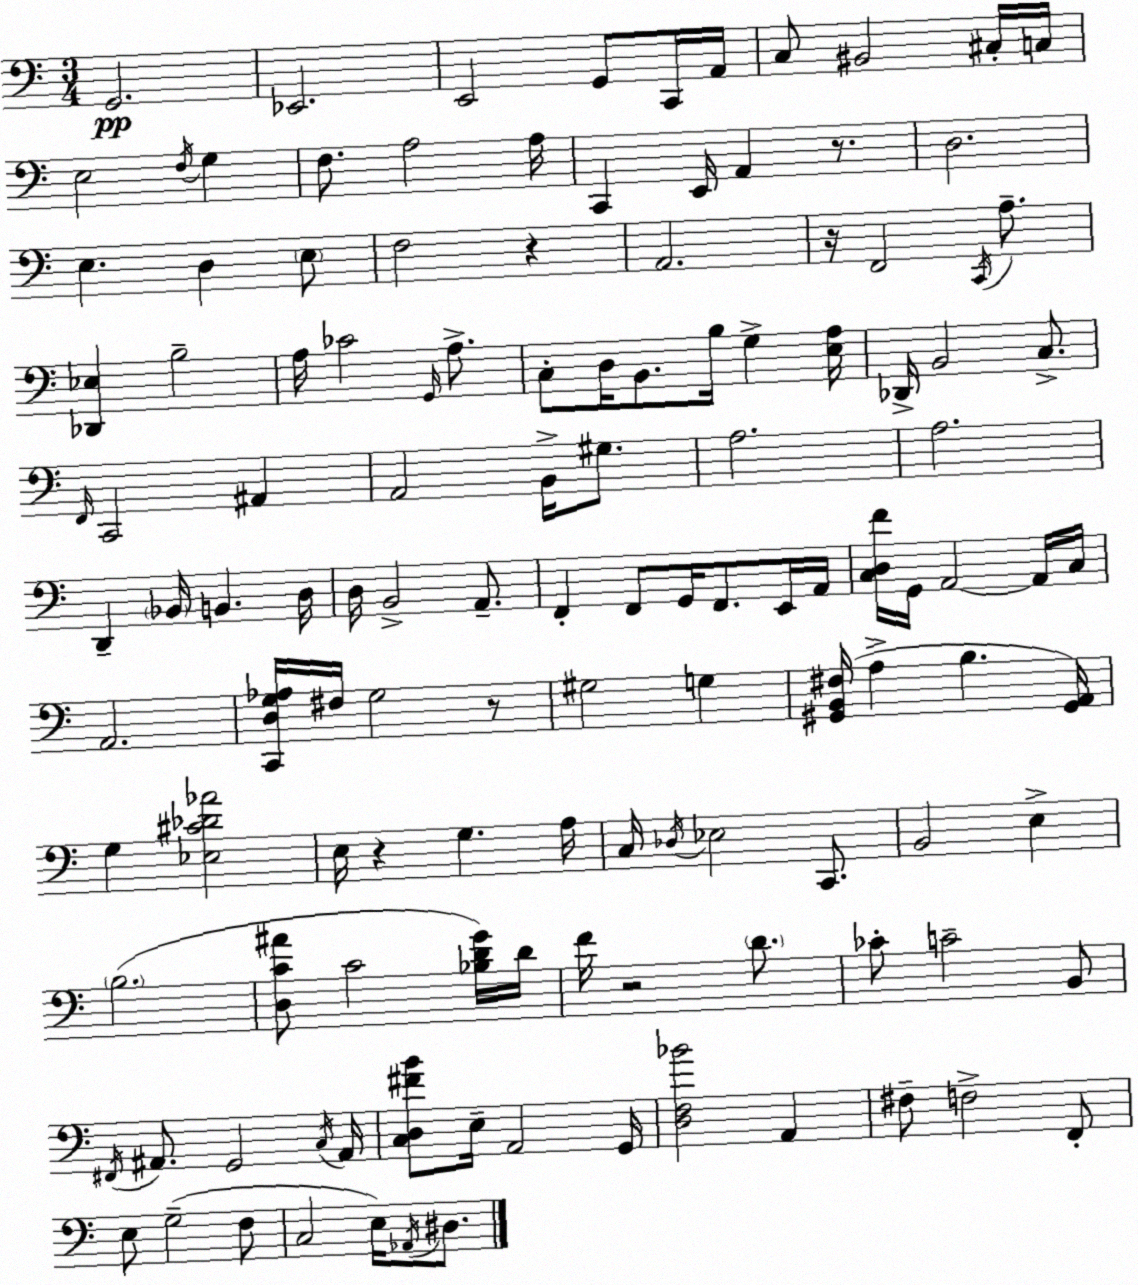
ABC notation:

X:1
T:
M:3/4
L:1/8
K:C clef=bass
!pp!G,,6 | _E,,6 | E,,4 G,, C,,/2 A,,/2 | C, ^B,,4 .^C,/2 =C,/2 |
E,4 {/F,/2} G,2 | F,3/2 A,4 A,/2 | C,,2 E,,/2 A,,2 z3/2 | D,6 |
E,3 D,2 E, | F,4 z2 | A,,6 | z/2 F,,4 {/C,,/2} !tenuto!A,3/2 |
[_D,,_E,]2 !tenuto!B,4 | A,/2 _C4 {G,,/2} !accent!A,3/2 | .C, D,/2 B,,3/2 B,/2 !accent!G,2 [E,A,]/2 | !accent!_D,,/2 B,,4 !accent!C,3/2 |
{F,,/2} C,,4 ^A,,2 | A,,4 !accent!B,,/2 ^G,3/2 | A,6 | A,6 |
!tenuto!D,,2 _B,,/2 =B,,3 D,/2 | D,/2 !accent!B,,4 !tenuto!A,,3/2 | .F,,2 F,, G,,/2 F,,3/2 E,,/2 A,,/2 | [C,D,F]/2 G,,/2 A,,4- A,,/2 C,/2 |
A,,6 | [C,,D,G,_A,]/2 ^F,/2 G,4 z | ^G,4 =G,2 | ([^G,,B,,^F,]/2 !accent!A,2 B,3 [^G,,A,,]/2) |
G,2 [_E,^C_D_A]4 | E,/2 z2 G,3 A,/2 | C,/2 {/_D,/2} _E,4 C,,3/2 | B,,4 !accent!E,2 |
(B,6 | [D,C^A] C4 [_B,DG]/2) D/2 | F/2 z4 D3/2 | ._C !tenuto!=C4 B,, |
{/^F,,/2} ^A,,3/2 G,,4 {/C,/2} ^A,,/2 | [C,D,^FB] !tenuto!E,/2 A,,4 G,,/2 | [D,F,_B]4 A,,2 | !tenuto!^F, !accent!=F,4 .=F,, |
E, (!tenuto!G,4 F, | C,4 E,/2) {/_A,,/2} ^D,3/2 |]